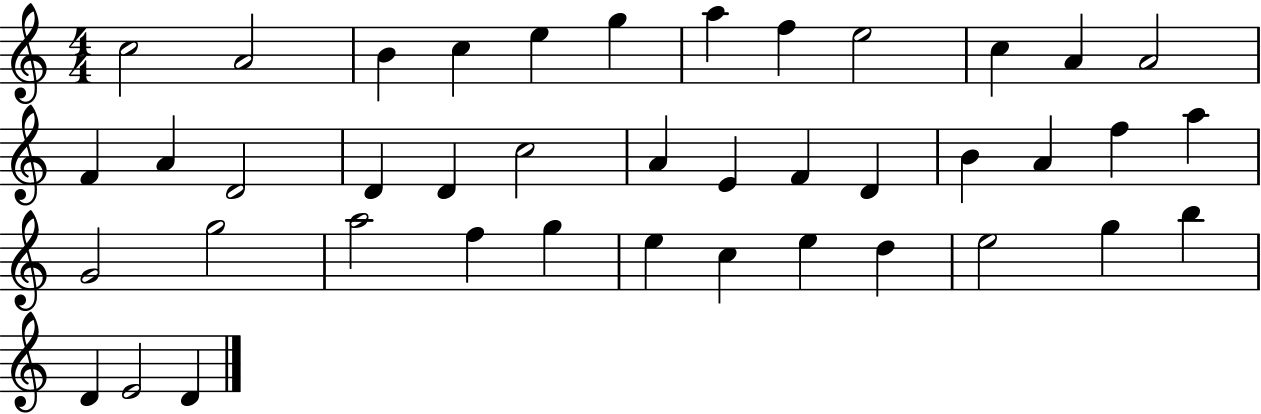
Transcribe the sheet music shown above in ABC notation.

X:1
T:
M:4/4
L:1/8
K:C
c4 A4 | B2 c2 e2 g2 | a2 f2 e4 | c2 A2 A4 |
F2 A2 D4 | D2 D2 c4 | A2 E2 F2 D2 | B2 A2 f2 a2 |
G4 g4 | a4 f2 g2 | e2 c2 e2 d2 | e4 g2 b2 |
D2 E4 D2 |]